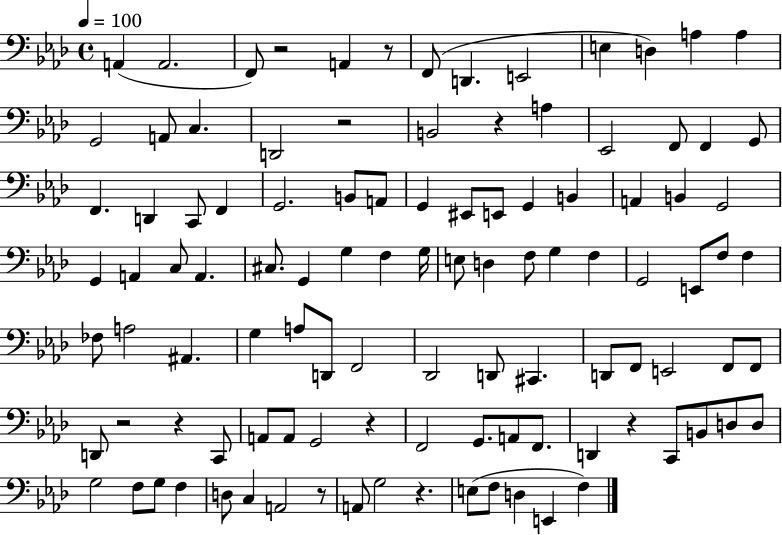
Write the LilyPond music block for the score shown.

{
  \clef bass
  \time 4/4
  \defaultTimeSignature
  \key aes \major
  \tempo 4 = 100
  a,4( a,2. | f,8) r2 a,4 r8 | f,8( d,4. e,2 | e4 d4) a4 a4 | \break g,2 a,8 c4. | d,2 r2 | b,2 r4 a4 | ees,2 f,8 f,4 g,8 | \break f,4. d,4 c,8 f,4 | g,2. b,8 a,8 | g,4 eis,8 e,8 g,4 b,4 | a,4 b,4 g,2 | \break g,4 a,4 c8 a,4. | cis8. g,4 g4 f4 g16 | e8 d4 f8 g4 f4 | g,2 e,8 f8 f4 | \break fes8 a2 ais,4. | g4 a8 d,8 f,2 | des,2 d,8 cis,4. | d,8 f,8 e,2 f,8 f,8 | \break d,8 r2 r4 c,8 | a,8 a,8 g,2 r4 | f,2 g,8. a,8 f,8. | d,4 r4 c,8 b,8 d8 d8 | \break g2 f8 g8 f4 | d8 c4 a,2 r8 | a,8 g2 r4. | e8( f8 d4 e,4 f4) | \break \bar "|."
}